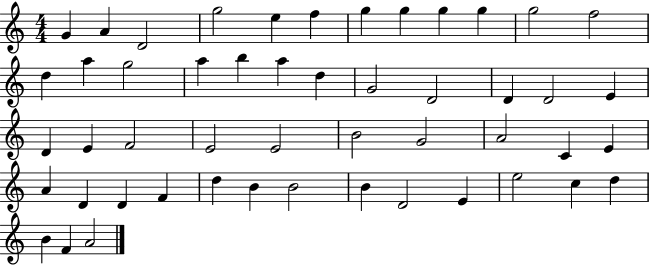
X:1
T:
M:4/4
L:1/8
K:C
G2 A2 D4 | g4 e2 f2 | g2 g2 g2 g2 | g4 f4 |
d2 a2 g4 | a2 b2 a2 d2 | G4 D4 | D2 D4 E2 |
D2 E2 F4 | E4 E4 | B4 G4 | A4 C2 E2 |
A2 D2 D2 F2 | d2 B2 B4 | B2 D4 E2 | e4 c2 d2 |
B2 F2 A4 |]